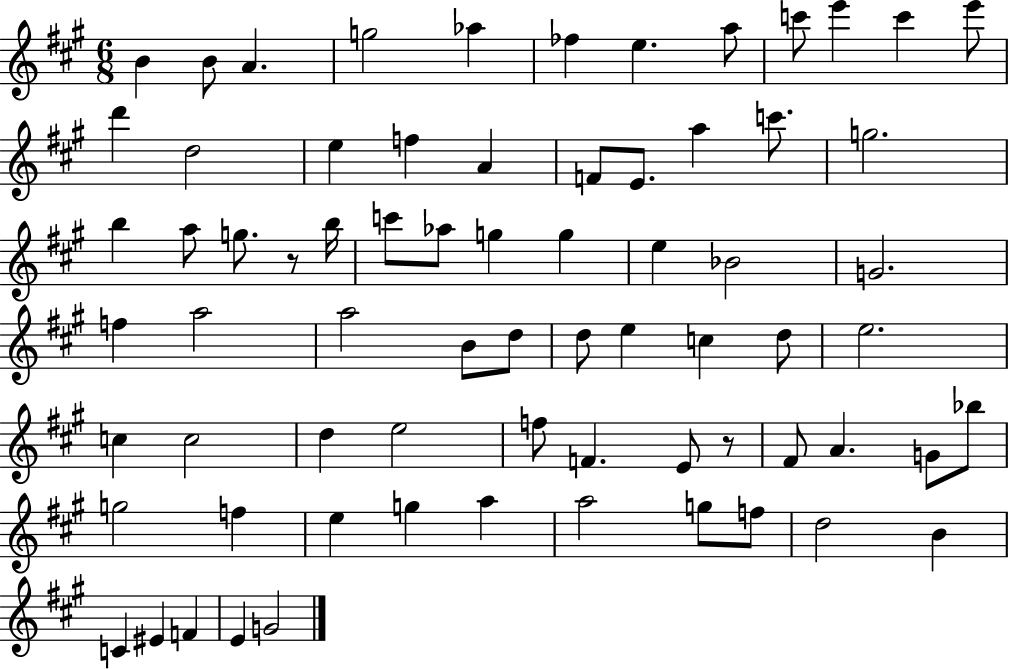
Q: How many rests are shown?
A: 2